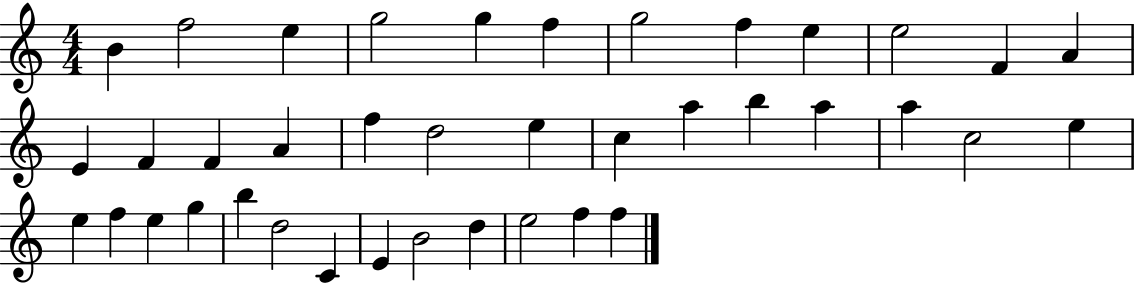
B4/q F5/h E5/q G5/h G5/q F5/q G5/h F5/q E5/q E5/h F4/q A4/q E4/q F4/q F4/q A4/q F5/q D5/h E5/q C5/q A5/q B5/q A5/q A5/q C5/h E5/q E5/q F5/q E5/q G5/q B5/q D5/h C4/q E4/q B4/h D5/q E5/h F5/q F5/q